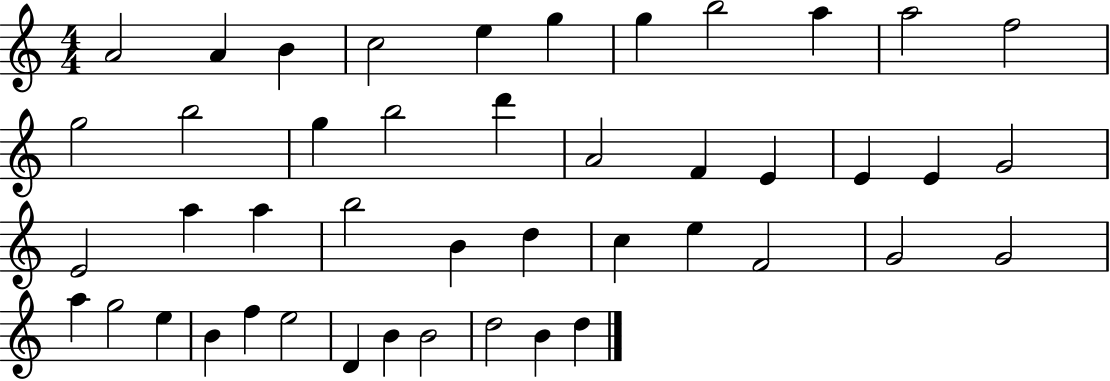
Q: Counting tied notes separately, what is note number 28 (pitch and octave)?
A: D5